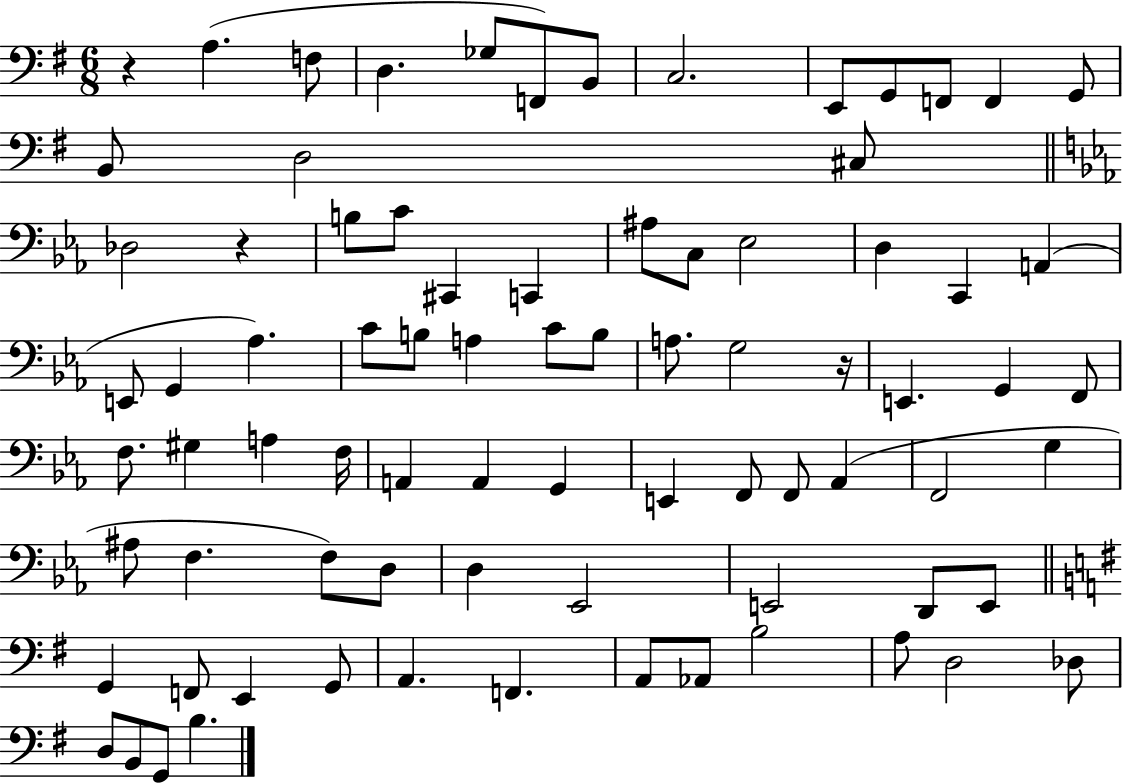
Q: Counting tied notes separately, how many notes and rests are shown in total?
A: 80